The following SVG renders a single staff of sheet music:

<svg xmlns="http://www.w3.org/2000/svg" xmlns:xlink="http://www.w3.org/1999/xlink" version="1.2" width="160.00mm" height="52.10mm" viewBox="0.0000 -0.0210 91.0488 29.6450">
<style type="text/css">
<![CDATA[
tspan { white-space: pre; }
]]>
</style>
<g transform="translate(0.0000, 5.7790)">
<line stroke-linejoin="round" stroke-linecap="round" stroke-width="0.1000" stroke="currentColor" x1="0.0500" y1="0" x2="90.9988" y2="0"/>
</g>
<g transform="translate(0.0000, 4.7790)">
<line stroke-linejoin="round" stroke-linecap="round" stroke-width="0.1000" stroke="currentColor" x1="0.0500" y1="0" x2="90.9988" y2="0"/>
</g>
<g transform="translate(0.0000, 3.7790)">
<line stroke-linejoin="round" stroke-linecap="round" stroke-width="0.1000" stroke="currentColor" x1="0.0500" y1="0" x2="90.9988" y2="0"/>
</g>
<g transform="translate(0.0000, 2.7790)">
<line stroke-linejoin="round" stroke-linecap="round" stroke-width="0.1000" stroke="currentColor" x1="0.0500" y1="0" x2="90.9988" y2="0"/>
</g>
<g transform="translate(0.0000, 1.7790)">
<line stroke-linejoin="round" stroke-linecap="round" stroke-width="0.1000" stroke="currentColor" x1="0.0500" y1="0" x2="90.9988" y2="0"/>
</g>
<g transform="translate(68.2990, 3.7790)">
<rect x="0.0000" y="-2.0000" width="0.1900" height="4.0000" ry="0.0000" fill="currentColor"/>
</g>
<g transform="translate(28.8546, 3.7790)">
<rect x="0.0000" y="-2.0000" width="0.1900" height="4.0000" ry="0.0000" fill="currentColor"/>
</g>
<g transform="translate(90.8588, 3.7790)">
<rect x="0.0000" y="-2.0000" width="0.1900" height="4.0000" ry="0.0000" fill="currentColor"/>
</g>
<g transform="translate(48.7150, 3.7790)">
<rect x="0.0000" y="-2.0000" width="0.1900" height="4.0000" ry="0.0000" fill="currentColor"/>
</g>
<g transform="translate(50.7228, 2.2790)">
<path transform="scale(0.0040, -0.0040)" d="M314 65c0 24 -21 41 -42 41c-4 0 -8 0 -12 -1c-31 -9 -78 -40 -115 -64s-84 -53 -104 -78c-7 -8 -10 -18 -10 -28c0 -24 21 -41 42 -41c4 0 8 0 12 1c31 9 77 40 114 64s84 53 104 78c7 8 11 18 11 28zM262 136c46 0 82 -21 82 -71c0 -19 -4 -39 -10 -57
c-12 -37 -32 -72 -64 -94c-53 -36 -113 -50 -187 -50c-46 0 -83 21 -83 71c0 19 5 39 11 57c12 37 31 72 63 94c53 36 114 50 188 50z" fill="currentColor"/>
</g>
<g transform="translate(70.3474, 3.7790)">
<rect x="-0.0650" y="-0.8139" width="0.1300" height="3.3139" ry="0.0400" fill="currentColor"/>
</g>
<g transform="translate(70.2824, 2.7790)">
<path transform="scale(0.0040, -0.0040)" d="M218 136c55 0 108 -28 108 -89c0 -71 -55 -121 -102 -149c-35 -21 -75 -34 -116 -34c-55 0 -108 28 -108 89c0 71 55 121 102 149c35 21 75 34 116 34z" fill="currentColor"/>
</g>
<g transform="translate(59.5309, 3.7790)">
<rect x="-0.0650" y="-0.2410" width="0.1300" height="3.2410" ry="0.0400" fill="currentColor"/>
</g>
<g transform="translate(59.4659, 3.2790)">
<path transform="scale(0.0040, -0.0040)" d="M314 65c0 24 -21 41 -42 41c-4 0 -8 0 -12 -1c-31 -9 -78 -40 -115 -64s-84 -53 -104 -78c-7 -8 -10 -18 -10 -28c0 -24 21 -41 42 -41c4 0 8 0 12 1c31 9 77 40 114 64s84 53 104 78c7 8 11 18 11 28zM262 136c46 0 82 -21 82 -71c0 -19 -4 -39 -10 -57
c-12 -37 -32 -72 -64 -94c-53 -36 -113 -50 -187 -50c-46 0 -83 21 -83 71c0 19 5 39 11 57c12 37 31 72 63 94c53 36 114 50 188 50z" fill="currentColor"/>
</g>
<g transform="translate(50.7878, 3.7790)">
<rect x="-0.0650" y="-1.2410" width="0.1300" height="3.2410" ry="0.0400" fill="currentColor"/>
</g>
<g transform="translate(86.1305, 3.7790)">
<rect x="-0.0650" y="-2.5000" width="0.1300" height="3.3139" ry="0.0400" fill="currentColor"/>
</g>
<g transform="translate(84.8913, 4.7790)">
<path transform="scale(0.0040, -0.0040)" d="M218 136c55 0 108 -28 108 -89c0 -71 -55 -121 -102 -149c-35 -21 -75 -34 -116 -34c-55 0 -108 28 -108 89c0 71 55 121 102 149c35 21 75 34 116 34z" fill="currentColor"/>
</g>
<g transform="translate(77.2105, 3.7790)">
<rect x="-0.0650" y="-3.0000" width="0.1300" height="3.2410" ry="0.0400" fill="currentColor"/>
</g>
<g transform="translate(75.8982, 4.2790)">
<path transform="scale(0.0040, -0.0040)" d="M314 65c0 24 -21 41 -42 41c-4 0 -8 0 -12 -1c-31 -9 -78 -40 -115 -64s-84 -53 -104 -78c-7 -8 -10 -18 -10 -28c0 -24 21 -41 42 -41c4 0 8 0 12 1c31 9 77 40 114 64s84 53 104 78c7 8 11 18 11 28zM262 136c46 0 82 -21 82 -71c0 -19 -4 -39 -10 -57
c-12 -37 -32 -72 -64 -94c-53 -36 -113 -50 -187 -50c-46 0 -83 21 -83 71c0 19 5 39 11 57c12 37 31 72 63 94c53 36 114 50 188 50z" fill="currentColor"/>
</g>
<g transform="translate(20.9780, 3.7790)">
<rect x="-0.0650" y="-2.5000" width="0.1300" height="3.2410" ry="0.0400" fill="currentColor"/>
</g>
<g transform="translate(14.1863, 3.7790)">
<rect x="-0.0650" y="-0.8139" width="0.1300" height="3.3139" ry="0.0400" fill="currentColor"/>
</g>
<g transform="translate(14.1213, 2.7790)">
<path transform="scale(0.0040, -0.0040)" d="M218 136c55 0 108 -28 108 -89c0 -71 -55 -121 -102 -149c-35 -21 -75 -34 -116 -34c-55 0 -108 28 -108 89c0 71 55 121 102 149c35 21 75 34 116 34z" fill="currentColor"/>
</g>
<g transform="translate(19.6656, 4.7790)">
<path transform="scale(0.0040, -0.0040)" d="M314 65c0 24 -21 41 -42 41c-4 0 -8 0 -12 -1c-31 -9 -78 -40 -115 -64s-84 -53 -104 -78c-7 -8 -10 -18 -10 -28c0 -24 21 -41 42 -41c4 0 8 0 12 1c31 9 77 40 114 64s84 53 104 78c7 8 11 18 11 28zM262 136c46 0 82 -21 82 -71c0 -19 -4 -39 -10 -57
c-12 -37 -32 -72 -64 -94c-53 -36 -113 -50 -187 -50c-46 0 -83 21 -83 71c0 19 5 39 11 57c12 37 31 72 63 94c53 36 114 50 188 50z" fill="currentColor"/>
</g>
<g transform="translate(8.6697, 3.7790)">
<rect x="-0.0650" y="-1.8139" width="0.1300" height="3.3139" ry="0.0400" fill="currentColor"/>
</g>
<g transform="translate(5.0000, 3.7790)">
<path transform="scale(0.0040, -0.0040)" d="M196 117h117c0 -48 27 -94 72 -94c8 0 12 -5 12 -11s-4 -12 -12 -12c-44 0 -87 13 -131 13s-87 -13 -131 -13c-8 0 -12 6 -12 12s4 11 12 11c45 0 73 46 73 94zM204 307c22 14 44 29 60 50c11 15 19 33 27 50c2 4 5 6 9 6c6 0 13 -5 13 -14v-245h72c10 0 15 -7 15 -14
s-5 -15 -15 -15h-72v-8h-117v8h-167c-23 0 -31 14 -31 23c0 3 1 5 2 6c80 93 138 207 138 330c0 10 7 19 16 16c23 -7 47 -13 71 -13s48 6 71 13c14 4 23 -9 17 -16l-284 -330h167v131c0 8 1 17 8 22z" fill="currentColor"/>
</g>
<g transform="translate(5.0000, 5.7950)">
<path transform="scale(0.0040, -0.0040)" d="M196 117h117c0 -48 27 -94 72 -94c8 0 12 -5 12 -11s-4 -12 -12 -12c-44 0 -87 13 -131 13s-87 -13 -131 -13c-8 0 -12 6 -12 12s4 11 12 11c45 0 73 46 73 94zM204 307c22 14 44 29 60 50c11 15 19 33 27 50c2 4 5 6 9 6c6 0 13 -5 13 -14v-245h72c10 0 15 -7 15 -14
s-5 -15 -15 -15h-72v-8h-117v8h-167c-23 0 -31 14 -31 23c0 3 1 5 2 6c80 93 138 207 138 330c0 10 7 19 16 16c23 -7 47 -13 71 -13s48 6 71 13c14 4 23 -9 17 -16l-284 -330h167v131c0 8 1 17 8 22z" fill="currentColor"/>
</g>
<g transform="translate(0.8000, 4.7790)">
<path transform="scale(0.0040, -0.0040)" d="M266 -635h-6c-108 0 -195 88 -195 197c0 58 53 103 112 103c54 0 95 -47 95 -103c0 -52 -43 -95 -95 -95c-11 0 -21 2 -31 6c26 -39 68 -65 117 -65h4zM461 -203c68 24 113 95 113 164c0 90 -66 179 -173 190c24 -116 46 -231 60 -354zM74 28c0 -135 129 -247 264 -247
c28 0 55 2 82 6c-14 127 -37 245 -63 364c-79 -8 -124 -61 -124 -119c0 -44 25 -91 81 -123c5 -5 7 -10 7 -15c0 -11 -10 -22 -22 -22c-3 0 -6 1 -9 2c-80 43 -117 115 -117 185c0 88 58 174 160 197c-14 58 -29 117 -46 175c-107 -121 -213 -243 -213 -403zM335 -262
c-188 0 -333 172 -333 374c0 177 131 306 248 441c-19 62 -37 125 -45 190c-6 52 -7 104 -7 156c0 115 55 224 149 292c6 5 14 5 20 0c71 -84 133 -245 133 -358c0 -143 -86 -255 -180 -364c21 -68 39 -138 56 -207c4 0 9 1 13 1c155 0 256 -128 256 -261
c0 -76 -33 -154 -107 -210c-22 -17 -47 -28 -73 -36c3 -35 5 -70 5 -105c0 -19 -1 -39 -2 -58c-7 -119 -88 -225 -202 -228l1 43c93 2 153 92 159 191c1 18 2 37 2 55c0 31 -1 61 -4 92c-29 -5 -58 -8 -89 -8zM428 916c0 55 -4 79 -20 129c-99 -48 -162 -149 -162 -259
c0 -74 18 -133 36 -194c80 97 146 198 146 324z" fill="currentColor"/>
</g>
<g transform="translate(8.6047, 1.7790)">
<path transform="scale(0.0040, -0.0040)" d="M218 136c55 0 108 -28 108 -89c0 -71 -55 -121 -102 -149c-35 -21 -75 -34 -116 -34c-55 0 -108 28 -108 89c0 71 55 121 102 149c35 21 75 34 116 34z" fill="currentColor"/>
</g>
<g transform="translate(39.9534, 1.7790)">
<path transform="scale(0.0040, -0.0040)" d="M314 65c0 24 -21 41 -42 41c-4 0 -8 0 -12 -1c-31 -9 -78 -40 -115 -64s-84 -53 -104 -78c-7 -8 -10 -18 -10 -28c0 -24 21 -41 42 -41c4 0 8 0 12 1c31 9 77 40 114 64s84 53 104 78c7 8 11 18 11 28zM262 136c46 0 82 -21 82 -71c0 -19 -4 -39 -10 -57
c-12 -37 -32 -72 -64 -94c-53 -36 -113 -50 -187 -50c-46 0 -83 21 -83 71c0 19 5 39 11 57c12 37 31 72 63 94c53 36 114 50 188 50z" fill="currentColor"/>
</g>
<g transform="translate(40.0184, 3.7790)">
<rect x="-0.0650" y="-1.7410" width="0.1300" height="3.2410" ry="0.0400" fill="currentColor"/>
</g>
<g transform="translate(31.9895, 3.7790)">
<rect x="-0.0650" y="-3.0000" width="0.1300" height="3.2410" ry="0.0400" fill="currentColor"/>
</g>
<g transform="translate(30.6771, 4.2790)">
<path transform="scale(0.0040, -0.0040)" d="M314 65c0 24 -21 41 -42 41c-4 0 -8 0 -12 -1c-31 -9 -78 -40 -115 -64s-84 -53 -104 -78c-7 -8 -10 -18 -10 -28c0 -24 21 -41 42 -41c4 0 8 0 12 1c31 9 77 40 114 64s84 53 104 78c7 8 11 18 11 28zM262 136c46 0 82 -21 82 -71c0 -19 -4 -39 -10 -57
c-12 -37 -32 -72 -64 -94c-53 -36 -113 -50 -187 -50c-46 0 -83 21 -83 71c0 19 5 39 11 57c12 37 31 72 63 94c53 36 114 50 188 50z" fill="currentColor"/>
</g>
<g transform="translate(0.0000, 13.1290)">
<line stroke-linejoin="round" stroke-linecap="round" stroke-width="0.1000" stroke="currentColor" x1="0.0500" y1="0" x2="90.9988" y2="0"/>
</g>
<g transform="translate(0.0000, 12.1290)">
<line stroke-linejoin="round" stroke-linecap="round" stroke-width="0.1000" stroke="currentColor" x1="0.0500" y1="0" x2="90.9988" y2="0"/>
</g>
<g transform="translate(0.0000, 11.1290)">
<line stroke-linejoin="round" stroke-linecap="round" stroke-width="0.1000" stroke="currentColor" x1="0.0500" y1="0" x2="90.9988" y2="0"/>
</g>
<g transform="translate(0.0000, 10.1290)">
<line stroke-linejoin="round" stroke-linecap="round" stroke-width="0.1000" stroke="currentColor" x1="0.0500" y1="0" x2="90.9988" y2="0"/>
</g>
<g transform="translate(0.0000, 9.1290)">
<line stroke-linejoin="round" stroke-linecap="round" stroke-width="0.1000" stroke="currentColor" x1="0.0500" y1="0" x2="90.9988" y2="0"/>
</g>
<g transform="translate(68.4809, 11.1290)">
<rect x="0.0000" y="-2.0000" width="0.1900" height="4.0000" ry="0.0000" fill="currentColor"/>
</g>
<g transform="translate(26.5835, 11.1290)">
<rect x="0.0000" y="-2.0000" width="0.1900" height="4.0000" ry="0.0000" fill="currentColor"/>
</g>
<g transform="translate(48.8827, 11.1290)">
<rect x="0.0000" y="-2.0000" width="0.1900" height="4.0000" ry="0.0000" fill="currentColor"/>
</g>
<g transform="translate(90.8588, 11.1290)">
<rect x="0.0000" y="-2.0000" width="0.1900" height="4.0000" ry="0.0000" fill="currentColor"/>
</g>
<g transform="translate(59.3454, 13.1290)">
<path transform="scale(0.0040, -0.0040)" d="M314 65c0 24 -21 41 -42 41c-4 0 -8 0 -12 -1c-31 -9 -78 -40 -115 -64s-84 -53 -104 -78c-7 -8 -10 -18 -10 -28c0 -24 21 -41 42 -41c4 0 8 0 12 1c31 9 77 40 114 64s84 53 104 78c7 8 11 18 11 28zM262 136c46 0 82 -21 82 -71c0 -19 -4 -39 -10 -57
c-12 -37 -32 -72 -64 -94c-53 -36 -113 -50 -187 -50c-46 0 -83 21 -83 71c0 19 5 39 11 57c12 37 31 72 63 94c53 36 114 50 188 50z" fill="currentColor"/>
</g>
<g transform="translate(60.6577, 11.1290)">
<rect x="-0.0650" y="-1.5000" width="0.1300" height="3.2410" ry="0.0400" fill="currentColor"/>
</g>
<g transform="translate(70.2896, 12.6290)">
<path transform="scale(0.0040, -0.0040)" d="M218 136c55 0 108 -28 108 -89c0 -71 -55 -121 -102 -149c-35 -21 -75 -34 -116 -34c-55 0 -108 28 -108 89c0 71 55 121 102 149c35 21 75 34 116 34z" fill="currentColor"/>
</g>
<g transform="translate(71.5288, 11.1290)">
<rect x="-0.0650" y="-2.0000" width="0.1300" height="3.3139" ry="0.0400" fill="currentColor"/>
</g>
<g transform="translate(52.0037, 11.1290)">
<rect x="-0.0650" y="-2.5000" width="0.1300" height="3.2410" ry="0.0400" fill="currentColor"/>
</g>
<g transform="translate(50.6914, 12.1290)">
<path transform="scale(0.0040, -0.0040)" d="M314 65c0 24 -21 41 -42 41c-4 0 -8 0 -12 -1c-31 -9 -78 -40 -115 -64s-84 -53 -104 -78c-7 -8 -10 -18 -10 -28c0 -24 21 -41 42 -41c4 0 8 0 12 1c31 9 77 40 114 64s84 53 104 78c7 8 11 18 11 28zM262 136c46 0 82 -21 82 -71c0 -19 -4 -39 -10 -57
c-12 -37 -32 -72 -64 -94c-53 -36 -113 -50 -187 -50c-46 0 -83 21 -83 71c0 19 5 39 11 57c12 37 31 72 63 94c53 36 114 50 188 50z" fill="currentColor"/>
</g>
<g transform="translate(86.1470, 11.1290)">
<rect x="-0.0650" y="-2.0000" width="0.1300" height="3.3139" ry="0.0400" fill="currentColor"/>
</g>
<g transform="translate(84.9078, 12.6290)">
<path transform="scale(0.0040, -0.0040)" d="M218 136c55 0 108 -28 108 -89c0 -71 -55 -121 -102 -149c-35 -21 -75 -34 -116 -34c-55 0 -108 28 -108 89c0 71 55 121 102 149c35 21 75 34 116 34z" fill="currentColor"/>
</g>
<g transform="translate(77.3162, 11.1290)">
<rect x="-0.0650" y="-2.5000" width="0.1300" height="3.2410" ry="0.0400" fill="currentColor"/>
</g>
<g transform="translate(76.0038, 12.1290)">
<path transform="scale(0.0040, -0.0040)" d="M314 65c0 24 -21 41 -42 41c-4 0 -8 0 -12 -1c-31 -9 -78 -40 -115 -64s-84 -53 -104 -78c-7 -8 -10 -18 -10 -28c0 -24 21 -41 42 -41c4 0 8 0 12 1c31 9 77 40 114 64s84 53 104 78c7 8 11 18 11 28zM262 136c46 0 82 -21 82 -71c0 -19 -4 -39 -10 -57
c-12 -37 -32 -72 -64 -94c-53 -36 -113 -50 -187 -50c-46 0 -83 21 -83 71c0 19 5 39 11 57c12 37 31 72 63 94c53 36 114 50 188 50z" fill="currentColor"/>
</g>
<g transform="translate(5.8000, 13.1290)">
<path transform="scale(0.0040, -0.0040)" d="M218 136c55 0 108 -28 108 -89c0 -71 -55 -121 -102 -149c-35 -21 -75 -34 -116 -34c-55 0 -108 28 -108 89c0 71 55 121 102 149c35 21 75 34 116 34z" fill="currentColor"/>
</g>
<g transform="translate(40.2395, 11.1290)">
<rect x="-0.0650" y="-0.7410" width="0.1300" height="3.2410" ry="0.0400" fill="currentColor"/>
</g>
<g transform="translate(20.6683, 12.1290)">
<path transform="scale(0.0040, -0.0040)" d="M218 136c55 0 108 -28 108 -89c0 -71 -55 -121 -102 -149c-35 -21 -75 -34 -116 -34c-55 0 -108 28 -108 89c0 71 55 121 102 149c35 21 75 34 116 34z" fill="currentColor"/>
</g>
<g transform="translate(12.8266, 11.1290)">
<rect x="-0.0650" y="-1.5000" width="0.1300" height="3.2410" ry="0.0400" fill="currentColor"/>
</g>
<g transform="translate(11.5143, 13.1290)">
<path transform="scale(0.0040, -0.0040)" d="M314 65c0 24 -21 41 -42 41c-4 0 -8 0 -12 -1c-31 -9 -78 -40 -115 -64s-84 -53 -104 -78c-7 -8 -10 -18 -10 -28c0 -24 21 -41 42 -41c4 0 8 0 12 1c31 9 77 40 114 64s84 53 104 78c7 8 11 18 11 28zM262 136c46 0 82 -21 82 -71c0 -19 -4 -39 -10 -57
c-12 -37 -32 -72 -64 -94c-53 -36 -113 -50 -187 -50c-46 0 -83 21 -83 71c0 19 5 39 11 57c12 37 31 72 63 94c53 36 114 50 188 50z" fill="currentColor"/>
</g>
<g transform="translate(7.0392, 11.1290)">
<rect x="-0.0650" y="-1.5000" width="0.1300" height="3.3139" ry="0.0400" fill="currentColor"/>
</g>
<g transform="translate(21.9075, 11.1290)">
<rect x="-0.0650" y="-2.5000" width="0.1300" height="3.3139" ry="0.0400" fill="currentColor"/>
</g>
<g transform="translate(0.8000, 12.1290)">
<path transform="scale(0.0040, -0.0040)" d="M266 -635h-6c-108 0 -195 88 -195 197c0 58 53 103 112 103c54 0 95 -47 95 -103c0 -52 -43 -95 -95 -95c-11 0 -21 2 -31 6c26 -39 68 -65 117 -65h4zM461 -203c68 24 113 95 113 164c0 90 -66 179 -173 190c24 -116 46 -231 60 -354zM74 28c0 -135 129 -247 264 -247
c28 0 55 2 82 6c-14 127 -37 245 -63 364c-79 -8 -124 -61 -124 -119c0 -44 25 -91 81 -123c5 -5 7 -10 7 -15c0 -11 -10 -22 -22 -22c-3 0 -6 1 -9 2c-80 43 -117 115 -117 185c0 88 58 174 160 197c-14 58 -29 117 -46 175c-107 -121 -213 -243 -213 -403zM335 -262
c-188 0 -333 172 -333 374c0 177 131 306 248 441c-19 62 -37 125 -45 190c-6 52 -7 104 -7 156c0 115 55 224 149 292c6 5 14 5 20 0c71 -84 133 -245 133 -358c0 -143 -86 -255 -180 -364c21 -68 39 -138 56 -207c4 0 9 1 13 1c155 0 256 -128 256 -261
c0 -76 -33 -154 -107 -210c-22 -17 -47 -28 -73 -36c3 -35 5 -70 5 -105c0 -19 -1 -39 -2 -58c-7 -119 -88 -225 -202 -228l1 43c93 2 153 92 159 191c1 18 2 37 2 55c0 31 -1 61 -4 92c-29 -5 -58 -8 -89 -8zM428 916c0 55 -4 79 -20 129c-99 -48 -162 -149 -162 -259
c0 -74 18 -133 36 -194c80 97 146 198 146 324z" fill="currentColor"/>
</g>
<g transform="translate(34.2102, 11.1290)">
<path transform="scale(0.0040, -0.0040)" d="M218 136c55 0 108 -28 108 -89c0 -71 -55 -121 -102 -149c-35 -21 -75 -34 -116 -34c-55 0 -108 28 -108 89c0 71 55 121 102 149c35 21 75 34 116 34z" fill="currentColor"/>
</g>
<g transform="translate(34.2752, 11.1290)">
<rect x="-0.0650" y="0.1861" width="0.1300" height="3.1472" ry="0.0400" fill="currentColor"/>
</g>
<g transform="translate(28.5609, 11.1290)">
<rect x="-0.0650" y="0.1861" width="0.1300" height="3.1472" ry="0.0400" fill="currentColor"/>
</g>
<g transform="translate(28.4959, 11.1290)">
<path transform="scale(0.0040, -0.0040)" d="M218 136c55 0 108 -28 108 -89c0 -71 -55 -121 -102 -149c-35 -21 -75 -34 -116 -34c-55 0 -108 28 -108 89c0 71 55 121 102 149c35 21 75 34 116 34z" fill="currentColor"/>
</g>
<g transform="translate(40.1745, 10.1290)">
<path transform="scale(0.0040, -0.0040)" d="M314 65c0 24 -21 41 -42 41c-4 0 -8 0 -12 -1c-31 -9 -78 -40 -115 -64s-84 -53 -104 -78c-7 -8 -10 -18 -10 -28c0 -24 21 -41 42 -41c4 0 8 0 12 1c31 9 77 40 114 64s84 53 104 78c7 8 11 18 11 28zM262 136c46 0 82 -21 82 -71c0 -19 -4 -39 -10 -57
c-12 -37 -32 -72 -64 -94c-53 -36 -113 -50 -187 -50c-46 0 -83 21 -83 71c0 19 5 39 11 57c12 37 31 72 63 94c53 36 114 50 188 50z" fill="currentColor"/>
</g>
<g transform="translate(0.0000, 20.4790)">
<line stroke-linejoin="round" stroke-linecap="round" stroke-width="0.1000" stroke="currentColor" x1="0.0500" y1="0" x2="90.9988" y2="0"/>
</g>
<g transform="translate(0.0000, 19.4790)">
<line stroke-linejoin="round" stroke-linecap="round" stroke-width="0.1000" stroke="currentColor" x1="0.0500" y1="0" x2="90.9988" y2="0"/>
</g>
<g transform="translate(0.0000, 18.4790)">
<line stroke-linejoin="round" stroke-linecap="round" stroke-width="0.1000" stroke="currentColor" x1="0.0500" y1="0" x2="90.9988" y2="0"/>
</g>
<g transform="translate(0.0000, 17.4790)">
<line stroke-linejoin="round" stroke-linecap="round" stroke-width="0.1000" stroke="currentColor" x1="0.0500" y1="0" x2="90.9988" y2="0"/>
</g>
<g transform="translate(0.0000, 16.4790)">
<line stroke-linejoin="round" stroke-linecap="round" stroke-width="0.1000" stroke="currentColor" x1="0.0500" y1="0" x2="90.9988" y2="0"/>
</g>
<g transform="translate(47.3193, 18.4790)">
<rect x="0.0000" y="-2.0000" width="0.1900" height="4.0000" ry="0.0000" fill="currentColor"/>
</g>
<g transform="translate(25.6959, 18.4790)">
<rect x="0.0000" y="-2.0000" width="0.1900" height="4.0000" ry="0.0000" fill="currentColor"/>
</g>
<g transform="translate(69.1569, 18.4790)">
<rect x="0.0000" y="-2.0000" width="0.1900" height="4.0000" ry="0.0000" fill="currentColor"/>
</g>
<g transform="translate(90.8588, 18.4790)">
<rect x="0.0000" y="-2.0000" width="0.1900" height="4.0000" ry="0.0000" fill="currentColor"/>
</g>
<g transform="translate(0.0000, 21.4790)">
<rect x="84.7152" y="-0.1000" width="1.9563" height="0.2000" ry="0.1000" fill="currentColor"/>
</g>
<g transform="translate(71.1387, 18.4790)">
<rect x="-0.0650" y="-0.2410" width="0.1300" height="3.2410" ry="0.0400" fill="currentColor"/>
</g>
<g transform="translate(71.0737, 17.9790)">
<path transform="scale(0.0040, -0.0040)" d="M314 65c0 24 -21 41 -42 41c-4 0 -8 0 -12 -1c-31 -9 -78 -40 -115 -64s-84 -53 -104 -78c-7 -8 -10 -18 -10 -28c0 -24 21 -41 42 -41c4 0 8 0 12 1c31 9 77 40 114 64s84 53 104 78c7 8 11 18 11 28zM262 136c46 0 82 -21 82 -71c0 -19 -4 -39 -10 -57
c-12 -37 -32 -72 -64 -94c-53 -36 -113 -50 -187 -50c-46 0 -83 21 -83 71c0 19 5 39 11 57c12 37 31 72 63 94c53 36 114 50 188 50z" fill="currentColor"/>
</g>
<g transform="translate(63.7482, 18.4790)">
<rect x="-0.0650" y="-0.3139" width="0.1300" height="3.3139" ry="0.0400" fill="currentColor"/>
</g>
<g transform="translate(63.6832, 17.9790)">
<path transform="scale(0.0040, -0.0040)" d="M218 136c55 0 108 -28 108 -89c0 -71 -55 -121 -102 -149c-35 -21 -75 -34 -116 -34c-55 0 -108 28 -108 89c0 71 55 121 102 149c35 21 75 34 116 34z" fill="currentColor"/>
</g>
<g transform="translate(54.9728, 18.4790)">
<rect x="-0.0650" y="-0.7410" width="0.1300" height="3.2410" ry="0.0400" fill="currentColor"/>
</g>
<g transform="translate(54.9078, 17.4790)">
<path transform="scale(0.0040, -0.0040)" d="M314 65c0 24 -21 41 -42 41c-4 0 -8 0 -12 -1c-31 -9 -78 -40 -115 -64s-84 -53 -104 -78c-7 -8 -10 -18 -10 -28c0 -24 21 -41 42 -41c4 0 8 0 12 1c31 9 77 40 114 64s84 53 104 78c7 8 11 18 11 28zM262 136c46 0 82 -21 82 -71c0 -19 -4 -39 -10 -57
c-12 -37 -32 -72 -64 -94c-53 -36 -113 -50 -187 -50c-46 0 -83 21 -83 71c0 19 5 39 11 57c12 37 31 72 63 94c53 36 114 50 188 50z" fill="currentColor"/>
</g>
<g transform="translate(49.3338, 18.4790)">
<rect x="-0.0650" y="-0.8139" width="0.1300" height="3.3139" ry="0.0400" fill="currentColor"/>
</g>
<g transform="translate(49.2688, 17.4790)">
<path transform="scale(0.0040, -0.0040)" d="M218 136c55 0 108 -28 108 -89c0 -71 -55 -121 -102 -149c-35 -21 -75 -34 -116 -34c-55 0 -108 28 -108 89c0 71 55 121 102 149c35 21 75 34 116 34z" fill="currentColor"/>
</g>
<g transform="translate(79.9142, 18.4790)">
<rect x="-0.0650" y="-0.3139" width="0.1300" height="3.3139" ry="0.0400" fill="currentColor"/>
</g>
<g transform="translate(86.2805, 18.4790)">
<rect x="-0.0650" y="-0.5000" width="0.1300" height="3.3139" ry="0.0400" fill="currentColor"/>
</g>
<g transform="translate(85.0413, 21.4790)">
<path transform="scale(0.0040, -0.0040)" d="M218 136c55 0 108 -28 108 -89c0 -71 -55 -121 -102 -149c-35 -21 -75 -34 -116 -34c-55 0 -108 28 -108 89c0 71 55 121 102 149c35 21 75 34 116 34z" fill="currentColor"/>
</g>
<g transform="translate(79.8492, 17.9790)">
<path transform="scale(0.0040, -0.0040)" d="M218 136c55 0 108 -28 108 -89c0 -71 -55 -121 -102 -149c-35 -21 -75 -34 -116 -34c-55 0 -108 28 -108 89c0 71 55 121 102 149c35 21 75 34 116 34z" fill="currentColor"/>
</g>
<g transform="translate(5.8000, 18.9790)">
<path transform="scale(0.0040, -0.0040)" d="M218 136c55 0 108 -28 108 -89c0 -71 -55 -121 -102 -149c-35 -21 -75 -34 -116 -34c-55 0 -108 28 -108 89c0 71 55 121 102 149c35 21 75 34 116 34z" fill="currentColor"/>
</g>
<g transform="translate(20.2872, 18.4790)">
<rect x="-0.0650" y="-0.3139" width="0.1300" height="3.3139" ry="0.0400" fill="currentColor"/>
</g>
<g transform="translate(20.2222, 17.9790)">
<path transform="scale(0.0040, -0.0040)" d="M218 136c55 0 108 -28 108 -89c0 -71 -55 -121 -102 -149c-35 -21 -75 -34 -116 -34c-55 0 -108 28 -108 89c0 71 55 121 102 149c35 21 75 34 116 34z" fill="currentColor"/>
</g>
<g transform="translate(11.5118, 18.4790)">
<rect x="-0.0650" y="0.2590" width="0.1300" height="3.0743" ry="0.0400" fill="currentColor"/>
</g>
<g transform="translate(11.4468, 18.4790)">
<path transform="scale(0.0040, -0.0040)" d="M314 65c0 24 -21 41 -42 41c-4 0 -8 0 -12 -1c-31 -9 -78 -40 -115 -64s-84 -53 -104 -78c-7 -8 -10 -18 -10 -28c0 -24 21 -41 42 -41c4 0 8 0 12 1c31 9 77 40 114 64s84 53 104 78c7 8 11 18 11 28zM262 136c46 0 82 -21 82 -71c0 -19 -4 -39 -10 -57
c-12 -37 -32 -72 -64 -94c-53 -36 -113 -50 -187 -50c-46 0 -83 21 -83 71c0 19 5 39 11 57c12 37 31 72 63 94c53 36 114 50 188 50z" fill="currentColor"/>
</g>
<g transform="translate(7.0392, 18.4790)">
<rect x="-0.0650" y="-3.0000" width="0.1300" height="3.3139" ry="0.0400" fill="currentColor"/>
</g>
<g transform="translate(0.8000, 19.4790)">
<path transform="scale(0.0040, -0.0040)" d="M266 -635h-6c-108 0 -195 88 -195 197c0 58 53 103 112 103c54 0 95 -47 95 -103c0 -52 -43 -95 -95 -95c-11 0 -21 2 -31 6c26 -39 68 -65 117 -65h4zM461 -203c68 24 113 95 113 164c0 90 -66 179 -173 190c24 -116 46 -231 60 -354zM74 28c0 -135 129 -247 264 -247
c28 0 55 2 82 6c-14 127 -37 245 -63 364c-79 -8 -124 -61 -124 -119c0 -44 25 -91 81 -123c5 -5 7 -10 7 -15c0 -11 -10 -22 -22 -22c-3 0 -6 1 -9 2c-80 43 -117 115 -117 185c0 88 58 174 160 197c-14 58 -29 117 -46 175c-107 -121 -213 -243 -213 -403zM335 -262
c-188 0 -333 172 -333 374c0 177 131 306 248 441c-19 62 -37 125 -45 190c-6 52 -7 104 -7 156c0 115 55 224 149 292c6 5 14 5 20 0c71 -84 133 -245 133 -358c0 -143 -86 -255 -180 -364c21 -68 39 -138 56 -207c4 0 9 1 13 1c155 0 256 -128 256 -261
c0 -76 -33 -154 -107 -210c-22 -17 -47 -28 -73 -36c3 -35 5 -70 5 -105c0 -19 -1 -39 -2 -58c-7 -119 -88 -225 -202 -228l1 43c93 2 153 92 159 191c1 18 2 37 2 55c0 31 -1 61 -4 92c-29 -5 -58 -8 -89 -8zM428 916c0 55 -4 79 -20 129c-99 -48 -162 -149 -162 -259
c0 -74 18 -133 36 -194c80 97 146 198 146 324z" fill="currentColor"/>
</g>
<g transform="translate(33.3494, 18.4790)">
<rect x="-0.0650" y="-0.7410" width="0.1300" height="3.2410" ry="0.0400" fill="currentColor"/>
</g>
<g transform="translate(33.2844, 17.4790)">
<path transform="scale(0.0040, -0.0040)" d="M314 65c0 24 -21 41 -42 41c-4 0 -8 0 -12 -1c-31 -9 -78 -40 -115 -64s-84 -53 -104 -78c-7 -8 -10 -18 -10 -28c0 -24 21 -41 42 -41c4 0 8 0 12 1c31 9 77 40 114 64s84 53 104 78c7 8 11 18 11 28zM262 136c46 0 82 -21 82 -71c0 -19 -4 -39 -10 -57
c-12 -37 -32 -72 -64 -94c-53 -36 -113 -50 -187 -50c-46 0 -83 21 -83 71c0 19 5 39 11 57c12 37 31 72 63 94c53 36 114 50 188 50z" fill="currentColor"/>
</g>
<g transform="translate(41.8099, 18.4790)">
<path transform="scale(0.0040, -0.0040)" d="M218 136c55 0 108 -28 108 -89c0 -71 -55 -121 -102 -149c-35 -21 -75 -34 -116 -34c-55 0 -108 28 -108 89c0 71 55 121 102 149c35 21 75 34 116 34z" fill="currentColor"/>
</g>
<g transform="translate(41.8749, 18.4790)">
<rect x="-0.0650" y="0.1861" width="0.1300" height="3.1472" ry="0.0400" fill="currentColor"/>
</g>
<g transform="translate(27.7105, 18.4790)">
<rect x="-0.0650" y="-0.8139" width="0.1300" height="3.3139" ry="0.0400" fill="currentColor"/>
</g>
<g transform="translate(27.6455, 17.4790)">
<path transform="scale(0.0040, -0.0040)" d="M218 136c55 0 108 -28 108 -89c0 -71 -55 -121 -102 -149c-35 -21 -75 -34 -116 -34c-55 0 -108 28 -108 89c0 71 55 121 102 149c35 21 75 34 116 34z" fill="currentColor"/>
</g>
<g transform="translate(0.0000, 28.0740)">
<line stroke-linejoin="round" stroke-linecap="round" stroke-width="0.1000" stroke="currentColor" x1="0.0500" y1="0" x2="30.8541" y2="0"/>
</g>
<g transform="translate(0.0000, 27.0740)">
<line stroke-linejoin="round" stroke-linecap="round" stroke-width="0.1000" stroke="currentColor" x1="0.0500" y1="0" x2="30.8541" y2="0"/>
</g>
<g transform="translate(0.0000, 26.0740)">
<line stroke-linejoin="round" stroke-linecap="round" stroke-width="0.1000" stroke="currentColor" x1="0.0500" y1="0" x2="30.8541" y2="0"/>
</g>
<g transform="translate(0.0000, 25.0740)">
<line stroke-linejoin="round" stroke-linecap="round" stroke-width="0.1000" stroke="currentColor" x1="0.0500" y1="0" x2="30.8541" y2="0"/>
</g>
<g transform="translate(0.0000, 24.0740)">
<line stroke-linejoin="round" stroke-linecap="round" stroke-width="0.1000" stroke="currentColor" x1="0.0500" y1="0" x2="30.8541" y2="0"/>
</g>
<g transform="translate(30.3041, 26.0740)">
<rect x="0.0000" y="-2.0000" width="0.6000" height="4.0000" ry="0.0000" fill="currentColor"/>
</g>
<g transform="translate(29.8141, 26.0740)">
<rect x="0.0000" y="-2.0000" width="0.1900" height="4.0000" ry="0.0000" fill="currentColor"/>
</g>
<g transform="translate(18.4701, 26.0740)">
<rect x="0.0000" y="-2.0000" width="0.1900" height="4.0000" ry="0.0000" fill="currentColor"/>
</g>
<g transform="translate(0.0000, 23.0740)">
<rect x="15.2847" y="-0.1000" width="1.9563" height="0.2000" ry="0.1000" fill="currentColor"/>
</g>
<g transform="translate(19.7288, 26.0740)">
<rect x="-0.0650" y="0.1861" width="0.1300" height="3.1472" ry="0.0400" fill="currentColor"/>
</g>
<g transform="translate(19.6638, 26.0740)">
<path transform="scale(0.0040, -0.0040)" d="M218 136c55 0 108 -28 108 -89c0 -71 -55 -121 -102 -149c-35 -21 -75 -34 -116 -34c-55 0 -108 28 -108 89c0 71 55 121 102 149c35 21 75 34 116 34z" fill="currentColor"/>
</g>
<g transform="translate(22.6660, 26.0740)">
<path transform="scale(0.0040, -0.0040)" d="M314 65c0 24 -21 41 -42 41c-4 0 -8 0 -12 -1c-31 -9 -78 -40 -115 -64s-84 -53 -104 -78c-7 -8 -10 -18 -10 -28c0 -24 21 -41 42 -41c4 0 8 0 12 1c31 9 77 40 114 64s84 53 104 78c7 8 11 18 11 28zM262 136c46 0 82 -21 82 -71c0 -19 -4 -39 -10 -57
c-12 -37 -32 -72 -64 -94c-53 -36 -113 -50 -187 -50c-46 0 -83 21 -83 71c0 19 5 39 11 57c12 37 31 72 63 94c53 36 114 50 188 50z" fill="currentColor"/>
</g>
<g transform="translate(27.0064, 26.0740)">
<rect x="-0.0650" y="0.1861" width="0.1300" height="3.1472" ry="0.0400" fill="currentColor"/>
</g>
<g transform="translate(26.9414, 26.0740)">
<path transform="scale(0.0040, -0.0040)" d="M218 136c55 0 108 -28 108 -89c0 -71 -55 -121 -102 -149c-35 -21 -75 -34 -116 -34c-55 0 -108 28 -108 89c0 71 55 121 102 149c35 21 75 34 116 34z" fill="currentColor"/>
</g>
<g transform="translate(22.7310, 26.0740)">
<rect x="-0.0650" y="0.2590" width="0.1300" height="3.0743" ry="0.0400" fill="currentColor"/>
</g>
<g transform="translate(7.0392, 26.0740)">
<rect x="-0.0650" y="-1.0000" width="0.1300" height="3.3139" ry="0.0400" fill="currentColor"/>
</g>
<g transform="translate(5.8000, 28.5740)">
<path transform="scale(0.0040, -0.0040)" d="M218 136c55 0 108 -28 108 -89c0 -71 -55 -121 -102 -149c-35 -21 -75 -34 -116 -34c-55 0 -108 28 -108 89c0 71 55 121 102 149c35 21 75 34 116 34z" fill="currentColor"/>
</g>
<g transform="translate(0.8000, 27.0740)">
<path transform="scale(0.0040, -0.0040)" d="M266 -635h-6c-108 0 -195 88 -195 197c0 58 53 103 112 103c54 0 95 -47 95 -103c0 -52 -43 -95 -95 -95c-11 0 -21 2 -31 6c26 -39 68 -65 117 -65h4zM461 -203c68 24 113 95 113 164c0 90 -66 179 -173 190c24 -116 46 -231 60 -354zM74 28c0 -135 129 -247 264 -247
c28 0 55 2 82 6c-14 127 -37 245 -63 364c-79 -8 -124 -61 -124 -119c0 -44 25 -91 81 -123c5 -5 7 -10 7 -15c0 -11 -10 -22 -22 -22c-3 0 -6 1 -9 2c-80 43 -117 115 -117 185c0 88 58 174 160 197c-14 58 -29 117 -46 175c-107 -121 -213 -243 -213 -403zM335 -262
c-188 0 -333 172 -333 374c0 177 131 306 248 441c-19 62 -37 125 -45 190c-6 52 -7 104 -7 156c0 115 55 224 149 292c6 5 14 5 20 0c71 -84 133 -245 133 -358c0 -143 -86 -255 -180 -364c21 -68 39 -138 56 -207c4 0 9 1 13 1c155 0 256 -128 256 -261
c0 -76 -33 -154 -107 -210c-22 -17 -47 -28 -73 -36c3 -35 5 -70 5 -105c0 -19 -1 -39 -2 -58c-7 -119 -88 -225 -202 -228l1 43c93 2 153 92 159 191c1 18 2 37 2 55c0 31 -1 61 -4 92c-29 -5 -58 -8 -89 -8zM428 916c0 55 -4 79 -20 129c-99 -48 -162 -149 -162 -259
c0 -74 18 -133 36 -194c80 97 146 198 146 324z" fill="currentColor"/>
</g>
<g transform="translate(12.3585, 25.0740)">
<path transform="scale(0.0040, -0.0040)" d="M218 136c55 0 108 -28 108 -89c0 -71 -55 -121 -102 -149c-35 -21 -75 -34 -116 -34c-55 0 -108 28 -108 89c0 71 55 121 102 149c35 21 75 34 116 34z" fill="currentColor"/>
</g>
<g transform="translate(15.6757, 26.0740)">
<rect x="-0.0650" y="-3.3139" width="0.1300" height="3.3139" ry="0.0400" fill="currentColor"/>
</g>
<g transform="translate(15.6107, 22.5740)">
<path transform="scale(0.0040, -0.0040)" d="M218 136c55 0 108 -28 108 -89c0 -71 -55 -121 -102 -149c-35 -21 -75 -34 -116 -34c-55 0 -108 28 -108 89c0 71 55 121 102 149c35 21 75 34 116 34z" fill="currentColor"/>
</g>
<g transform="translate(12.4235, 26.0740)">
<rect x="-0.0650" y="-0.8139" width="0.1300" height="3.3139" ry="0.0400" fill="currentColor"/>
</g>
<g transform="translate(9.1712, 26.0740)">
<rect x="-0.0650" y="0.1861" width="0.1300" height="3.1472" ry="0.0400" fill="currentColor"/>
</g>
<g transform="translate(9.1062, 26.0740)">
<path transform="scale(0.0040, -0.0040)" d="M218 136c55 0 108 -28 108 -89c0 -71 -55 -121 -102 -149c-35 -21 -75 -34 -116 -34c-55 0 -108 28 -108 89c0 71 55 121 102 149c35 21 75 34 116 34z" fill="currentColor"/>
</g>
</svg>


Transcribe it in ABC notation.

X:1
T:
M:4/4
L:1/8
K:C
f2 d2 G4 | A4 f4 | e4 c4 | d2 A4 G2 |
E2 E4 G2 | B2 B2 d4 | G4 E4 | F2 G4 F2 |
A2 B4 c2 | d2 d4 B2 | d2 d4 c2 | c4 c2 C2 |
D2 B2 d2 b2 | B2 B4 B2 |]